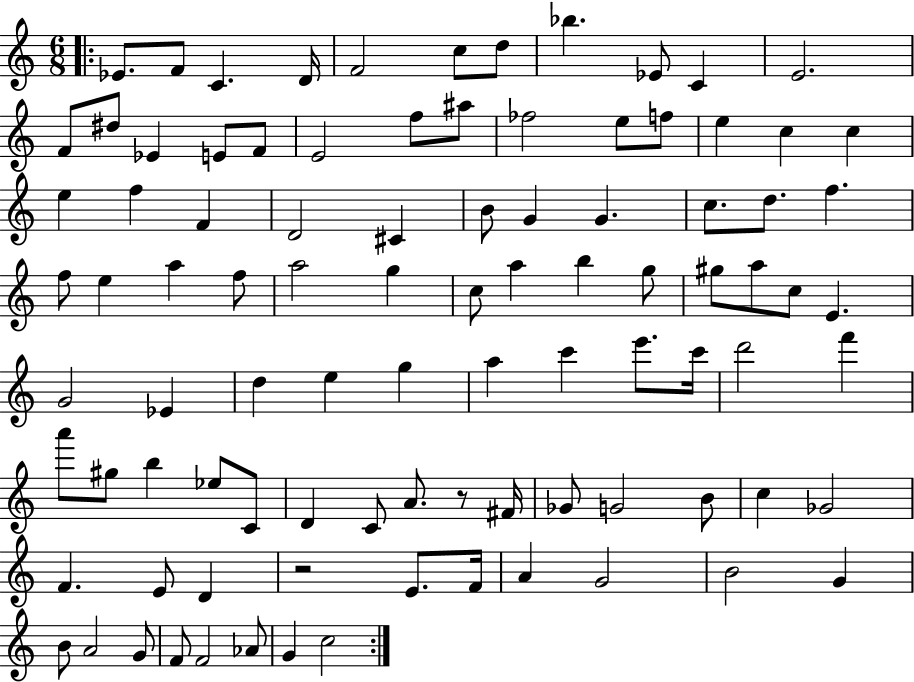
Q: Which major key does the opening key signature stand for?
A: C major